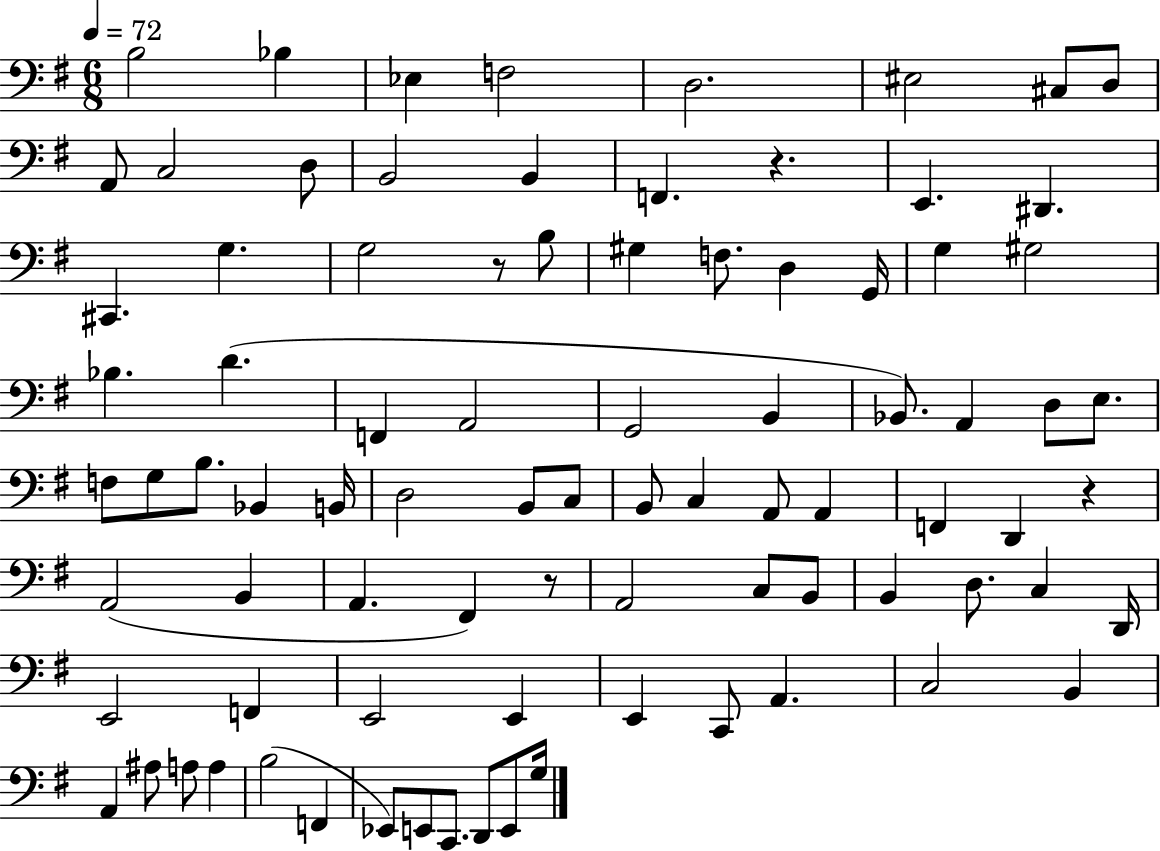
{
  \clef bass
  \numericTimeSignature
  \time 6/8
  \key g \major
  \tempo 4 = 72
  b2 bes4 | ees4 f2 | d2. | eis2 cis8 d8 | \break a,8 c2 d8 | b,2 b,4 | f,4. r4. | e,4. dis,4. | \break cis,4. g4. | g2 r8 b8 | gis4 f8. d4 g,16 | g4 gis2 | \break bes4. d'4.( | f,4 a,2 | g,2 b,4 | bes,8.) a,4 d8 e8. | \break f8 g8 b8. bes,4 b,16 | d2 b,8 c8 | b,8 c4 a,8 a,4 | f,4 d,4 r4 | \break a,2( b,4 | a,4. fis,4) r8 | a,2 c8 b,8 | b,4 d8. c4 d,16 | \break e,2 f,4 | e,2 e,4 | e,4 c,8 a,4. | c2 b,4 | \break a,4 ais8 a8 a4 | b2( f,4 | ees,8) e,8 c,8. d,8 e,8 g16 | \bar "|."
}